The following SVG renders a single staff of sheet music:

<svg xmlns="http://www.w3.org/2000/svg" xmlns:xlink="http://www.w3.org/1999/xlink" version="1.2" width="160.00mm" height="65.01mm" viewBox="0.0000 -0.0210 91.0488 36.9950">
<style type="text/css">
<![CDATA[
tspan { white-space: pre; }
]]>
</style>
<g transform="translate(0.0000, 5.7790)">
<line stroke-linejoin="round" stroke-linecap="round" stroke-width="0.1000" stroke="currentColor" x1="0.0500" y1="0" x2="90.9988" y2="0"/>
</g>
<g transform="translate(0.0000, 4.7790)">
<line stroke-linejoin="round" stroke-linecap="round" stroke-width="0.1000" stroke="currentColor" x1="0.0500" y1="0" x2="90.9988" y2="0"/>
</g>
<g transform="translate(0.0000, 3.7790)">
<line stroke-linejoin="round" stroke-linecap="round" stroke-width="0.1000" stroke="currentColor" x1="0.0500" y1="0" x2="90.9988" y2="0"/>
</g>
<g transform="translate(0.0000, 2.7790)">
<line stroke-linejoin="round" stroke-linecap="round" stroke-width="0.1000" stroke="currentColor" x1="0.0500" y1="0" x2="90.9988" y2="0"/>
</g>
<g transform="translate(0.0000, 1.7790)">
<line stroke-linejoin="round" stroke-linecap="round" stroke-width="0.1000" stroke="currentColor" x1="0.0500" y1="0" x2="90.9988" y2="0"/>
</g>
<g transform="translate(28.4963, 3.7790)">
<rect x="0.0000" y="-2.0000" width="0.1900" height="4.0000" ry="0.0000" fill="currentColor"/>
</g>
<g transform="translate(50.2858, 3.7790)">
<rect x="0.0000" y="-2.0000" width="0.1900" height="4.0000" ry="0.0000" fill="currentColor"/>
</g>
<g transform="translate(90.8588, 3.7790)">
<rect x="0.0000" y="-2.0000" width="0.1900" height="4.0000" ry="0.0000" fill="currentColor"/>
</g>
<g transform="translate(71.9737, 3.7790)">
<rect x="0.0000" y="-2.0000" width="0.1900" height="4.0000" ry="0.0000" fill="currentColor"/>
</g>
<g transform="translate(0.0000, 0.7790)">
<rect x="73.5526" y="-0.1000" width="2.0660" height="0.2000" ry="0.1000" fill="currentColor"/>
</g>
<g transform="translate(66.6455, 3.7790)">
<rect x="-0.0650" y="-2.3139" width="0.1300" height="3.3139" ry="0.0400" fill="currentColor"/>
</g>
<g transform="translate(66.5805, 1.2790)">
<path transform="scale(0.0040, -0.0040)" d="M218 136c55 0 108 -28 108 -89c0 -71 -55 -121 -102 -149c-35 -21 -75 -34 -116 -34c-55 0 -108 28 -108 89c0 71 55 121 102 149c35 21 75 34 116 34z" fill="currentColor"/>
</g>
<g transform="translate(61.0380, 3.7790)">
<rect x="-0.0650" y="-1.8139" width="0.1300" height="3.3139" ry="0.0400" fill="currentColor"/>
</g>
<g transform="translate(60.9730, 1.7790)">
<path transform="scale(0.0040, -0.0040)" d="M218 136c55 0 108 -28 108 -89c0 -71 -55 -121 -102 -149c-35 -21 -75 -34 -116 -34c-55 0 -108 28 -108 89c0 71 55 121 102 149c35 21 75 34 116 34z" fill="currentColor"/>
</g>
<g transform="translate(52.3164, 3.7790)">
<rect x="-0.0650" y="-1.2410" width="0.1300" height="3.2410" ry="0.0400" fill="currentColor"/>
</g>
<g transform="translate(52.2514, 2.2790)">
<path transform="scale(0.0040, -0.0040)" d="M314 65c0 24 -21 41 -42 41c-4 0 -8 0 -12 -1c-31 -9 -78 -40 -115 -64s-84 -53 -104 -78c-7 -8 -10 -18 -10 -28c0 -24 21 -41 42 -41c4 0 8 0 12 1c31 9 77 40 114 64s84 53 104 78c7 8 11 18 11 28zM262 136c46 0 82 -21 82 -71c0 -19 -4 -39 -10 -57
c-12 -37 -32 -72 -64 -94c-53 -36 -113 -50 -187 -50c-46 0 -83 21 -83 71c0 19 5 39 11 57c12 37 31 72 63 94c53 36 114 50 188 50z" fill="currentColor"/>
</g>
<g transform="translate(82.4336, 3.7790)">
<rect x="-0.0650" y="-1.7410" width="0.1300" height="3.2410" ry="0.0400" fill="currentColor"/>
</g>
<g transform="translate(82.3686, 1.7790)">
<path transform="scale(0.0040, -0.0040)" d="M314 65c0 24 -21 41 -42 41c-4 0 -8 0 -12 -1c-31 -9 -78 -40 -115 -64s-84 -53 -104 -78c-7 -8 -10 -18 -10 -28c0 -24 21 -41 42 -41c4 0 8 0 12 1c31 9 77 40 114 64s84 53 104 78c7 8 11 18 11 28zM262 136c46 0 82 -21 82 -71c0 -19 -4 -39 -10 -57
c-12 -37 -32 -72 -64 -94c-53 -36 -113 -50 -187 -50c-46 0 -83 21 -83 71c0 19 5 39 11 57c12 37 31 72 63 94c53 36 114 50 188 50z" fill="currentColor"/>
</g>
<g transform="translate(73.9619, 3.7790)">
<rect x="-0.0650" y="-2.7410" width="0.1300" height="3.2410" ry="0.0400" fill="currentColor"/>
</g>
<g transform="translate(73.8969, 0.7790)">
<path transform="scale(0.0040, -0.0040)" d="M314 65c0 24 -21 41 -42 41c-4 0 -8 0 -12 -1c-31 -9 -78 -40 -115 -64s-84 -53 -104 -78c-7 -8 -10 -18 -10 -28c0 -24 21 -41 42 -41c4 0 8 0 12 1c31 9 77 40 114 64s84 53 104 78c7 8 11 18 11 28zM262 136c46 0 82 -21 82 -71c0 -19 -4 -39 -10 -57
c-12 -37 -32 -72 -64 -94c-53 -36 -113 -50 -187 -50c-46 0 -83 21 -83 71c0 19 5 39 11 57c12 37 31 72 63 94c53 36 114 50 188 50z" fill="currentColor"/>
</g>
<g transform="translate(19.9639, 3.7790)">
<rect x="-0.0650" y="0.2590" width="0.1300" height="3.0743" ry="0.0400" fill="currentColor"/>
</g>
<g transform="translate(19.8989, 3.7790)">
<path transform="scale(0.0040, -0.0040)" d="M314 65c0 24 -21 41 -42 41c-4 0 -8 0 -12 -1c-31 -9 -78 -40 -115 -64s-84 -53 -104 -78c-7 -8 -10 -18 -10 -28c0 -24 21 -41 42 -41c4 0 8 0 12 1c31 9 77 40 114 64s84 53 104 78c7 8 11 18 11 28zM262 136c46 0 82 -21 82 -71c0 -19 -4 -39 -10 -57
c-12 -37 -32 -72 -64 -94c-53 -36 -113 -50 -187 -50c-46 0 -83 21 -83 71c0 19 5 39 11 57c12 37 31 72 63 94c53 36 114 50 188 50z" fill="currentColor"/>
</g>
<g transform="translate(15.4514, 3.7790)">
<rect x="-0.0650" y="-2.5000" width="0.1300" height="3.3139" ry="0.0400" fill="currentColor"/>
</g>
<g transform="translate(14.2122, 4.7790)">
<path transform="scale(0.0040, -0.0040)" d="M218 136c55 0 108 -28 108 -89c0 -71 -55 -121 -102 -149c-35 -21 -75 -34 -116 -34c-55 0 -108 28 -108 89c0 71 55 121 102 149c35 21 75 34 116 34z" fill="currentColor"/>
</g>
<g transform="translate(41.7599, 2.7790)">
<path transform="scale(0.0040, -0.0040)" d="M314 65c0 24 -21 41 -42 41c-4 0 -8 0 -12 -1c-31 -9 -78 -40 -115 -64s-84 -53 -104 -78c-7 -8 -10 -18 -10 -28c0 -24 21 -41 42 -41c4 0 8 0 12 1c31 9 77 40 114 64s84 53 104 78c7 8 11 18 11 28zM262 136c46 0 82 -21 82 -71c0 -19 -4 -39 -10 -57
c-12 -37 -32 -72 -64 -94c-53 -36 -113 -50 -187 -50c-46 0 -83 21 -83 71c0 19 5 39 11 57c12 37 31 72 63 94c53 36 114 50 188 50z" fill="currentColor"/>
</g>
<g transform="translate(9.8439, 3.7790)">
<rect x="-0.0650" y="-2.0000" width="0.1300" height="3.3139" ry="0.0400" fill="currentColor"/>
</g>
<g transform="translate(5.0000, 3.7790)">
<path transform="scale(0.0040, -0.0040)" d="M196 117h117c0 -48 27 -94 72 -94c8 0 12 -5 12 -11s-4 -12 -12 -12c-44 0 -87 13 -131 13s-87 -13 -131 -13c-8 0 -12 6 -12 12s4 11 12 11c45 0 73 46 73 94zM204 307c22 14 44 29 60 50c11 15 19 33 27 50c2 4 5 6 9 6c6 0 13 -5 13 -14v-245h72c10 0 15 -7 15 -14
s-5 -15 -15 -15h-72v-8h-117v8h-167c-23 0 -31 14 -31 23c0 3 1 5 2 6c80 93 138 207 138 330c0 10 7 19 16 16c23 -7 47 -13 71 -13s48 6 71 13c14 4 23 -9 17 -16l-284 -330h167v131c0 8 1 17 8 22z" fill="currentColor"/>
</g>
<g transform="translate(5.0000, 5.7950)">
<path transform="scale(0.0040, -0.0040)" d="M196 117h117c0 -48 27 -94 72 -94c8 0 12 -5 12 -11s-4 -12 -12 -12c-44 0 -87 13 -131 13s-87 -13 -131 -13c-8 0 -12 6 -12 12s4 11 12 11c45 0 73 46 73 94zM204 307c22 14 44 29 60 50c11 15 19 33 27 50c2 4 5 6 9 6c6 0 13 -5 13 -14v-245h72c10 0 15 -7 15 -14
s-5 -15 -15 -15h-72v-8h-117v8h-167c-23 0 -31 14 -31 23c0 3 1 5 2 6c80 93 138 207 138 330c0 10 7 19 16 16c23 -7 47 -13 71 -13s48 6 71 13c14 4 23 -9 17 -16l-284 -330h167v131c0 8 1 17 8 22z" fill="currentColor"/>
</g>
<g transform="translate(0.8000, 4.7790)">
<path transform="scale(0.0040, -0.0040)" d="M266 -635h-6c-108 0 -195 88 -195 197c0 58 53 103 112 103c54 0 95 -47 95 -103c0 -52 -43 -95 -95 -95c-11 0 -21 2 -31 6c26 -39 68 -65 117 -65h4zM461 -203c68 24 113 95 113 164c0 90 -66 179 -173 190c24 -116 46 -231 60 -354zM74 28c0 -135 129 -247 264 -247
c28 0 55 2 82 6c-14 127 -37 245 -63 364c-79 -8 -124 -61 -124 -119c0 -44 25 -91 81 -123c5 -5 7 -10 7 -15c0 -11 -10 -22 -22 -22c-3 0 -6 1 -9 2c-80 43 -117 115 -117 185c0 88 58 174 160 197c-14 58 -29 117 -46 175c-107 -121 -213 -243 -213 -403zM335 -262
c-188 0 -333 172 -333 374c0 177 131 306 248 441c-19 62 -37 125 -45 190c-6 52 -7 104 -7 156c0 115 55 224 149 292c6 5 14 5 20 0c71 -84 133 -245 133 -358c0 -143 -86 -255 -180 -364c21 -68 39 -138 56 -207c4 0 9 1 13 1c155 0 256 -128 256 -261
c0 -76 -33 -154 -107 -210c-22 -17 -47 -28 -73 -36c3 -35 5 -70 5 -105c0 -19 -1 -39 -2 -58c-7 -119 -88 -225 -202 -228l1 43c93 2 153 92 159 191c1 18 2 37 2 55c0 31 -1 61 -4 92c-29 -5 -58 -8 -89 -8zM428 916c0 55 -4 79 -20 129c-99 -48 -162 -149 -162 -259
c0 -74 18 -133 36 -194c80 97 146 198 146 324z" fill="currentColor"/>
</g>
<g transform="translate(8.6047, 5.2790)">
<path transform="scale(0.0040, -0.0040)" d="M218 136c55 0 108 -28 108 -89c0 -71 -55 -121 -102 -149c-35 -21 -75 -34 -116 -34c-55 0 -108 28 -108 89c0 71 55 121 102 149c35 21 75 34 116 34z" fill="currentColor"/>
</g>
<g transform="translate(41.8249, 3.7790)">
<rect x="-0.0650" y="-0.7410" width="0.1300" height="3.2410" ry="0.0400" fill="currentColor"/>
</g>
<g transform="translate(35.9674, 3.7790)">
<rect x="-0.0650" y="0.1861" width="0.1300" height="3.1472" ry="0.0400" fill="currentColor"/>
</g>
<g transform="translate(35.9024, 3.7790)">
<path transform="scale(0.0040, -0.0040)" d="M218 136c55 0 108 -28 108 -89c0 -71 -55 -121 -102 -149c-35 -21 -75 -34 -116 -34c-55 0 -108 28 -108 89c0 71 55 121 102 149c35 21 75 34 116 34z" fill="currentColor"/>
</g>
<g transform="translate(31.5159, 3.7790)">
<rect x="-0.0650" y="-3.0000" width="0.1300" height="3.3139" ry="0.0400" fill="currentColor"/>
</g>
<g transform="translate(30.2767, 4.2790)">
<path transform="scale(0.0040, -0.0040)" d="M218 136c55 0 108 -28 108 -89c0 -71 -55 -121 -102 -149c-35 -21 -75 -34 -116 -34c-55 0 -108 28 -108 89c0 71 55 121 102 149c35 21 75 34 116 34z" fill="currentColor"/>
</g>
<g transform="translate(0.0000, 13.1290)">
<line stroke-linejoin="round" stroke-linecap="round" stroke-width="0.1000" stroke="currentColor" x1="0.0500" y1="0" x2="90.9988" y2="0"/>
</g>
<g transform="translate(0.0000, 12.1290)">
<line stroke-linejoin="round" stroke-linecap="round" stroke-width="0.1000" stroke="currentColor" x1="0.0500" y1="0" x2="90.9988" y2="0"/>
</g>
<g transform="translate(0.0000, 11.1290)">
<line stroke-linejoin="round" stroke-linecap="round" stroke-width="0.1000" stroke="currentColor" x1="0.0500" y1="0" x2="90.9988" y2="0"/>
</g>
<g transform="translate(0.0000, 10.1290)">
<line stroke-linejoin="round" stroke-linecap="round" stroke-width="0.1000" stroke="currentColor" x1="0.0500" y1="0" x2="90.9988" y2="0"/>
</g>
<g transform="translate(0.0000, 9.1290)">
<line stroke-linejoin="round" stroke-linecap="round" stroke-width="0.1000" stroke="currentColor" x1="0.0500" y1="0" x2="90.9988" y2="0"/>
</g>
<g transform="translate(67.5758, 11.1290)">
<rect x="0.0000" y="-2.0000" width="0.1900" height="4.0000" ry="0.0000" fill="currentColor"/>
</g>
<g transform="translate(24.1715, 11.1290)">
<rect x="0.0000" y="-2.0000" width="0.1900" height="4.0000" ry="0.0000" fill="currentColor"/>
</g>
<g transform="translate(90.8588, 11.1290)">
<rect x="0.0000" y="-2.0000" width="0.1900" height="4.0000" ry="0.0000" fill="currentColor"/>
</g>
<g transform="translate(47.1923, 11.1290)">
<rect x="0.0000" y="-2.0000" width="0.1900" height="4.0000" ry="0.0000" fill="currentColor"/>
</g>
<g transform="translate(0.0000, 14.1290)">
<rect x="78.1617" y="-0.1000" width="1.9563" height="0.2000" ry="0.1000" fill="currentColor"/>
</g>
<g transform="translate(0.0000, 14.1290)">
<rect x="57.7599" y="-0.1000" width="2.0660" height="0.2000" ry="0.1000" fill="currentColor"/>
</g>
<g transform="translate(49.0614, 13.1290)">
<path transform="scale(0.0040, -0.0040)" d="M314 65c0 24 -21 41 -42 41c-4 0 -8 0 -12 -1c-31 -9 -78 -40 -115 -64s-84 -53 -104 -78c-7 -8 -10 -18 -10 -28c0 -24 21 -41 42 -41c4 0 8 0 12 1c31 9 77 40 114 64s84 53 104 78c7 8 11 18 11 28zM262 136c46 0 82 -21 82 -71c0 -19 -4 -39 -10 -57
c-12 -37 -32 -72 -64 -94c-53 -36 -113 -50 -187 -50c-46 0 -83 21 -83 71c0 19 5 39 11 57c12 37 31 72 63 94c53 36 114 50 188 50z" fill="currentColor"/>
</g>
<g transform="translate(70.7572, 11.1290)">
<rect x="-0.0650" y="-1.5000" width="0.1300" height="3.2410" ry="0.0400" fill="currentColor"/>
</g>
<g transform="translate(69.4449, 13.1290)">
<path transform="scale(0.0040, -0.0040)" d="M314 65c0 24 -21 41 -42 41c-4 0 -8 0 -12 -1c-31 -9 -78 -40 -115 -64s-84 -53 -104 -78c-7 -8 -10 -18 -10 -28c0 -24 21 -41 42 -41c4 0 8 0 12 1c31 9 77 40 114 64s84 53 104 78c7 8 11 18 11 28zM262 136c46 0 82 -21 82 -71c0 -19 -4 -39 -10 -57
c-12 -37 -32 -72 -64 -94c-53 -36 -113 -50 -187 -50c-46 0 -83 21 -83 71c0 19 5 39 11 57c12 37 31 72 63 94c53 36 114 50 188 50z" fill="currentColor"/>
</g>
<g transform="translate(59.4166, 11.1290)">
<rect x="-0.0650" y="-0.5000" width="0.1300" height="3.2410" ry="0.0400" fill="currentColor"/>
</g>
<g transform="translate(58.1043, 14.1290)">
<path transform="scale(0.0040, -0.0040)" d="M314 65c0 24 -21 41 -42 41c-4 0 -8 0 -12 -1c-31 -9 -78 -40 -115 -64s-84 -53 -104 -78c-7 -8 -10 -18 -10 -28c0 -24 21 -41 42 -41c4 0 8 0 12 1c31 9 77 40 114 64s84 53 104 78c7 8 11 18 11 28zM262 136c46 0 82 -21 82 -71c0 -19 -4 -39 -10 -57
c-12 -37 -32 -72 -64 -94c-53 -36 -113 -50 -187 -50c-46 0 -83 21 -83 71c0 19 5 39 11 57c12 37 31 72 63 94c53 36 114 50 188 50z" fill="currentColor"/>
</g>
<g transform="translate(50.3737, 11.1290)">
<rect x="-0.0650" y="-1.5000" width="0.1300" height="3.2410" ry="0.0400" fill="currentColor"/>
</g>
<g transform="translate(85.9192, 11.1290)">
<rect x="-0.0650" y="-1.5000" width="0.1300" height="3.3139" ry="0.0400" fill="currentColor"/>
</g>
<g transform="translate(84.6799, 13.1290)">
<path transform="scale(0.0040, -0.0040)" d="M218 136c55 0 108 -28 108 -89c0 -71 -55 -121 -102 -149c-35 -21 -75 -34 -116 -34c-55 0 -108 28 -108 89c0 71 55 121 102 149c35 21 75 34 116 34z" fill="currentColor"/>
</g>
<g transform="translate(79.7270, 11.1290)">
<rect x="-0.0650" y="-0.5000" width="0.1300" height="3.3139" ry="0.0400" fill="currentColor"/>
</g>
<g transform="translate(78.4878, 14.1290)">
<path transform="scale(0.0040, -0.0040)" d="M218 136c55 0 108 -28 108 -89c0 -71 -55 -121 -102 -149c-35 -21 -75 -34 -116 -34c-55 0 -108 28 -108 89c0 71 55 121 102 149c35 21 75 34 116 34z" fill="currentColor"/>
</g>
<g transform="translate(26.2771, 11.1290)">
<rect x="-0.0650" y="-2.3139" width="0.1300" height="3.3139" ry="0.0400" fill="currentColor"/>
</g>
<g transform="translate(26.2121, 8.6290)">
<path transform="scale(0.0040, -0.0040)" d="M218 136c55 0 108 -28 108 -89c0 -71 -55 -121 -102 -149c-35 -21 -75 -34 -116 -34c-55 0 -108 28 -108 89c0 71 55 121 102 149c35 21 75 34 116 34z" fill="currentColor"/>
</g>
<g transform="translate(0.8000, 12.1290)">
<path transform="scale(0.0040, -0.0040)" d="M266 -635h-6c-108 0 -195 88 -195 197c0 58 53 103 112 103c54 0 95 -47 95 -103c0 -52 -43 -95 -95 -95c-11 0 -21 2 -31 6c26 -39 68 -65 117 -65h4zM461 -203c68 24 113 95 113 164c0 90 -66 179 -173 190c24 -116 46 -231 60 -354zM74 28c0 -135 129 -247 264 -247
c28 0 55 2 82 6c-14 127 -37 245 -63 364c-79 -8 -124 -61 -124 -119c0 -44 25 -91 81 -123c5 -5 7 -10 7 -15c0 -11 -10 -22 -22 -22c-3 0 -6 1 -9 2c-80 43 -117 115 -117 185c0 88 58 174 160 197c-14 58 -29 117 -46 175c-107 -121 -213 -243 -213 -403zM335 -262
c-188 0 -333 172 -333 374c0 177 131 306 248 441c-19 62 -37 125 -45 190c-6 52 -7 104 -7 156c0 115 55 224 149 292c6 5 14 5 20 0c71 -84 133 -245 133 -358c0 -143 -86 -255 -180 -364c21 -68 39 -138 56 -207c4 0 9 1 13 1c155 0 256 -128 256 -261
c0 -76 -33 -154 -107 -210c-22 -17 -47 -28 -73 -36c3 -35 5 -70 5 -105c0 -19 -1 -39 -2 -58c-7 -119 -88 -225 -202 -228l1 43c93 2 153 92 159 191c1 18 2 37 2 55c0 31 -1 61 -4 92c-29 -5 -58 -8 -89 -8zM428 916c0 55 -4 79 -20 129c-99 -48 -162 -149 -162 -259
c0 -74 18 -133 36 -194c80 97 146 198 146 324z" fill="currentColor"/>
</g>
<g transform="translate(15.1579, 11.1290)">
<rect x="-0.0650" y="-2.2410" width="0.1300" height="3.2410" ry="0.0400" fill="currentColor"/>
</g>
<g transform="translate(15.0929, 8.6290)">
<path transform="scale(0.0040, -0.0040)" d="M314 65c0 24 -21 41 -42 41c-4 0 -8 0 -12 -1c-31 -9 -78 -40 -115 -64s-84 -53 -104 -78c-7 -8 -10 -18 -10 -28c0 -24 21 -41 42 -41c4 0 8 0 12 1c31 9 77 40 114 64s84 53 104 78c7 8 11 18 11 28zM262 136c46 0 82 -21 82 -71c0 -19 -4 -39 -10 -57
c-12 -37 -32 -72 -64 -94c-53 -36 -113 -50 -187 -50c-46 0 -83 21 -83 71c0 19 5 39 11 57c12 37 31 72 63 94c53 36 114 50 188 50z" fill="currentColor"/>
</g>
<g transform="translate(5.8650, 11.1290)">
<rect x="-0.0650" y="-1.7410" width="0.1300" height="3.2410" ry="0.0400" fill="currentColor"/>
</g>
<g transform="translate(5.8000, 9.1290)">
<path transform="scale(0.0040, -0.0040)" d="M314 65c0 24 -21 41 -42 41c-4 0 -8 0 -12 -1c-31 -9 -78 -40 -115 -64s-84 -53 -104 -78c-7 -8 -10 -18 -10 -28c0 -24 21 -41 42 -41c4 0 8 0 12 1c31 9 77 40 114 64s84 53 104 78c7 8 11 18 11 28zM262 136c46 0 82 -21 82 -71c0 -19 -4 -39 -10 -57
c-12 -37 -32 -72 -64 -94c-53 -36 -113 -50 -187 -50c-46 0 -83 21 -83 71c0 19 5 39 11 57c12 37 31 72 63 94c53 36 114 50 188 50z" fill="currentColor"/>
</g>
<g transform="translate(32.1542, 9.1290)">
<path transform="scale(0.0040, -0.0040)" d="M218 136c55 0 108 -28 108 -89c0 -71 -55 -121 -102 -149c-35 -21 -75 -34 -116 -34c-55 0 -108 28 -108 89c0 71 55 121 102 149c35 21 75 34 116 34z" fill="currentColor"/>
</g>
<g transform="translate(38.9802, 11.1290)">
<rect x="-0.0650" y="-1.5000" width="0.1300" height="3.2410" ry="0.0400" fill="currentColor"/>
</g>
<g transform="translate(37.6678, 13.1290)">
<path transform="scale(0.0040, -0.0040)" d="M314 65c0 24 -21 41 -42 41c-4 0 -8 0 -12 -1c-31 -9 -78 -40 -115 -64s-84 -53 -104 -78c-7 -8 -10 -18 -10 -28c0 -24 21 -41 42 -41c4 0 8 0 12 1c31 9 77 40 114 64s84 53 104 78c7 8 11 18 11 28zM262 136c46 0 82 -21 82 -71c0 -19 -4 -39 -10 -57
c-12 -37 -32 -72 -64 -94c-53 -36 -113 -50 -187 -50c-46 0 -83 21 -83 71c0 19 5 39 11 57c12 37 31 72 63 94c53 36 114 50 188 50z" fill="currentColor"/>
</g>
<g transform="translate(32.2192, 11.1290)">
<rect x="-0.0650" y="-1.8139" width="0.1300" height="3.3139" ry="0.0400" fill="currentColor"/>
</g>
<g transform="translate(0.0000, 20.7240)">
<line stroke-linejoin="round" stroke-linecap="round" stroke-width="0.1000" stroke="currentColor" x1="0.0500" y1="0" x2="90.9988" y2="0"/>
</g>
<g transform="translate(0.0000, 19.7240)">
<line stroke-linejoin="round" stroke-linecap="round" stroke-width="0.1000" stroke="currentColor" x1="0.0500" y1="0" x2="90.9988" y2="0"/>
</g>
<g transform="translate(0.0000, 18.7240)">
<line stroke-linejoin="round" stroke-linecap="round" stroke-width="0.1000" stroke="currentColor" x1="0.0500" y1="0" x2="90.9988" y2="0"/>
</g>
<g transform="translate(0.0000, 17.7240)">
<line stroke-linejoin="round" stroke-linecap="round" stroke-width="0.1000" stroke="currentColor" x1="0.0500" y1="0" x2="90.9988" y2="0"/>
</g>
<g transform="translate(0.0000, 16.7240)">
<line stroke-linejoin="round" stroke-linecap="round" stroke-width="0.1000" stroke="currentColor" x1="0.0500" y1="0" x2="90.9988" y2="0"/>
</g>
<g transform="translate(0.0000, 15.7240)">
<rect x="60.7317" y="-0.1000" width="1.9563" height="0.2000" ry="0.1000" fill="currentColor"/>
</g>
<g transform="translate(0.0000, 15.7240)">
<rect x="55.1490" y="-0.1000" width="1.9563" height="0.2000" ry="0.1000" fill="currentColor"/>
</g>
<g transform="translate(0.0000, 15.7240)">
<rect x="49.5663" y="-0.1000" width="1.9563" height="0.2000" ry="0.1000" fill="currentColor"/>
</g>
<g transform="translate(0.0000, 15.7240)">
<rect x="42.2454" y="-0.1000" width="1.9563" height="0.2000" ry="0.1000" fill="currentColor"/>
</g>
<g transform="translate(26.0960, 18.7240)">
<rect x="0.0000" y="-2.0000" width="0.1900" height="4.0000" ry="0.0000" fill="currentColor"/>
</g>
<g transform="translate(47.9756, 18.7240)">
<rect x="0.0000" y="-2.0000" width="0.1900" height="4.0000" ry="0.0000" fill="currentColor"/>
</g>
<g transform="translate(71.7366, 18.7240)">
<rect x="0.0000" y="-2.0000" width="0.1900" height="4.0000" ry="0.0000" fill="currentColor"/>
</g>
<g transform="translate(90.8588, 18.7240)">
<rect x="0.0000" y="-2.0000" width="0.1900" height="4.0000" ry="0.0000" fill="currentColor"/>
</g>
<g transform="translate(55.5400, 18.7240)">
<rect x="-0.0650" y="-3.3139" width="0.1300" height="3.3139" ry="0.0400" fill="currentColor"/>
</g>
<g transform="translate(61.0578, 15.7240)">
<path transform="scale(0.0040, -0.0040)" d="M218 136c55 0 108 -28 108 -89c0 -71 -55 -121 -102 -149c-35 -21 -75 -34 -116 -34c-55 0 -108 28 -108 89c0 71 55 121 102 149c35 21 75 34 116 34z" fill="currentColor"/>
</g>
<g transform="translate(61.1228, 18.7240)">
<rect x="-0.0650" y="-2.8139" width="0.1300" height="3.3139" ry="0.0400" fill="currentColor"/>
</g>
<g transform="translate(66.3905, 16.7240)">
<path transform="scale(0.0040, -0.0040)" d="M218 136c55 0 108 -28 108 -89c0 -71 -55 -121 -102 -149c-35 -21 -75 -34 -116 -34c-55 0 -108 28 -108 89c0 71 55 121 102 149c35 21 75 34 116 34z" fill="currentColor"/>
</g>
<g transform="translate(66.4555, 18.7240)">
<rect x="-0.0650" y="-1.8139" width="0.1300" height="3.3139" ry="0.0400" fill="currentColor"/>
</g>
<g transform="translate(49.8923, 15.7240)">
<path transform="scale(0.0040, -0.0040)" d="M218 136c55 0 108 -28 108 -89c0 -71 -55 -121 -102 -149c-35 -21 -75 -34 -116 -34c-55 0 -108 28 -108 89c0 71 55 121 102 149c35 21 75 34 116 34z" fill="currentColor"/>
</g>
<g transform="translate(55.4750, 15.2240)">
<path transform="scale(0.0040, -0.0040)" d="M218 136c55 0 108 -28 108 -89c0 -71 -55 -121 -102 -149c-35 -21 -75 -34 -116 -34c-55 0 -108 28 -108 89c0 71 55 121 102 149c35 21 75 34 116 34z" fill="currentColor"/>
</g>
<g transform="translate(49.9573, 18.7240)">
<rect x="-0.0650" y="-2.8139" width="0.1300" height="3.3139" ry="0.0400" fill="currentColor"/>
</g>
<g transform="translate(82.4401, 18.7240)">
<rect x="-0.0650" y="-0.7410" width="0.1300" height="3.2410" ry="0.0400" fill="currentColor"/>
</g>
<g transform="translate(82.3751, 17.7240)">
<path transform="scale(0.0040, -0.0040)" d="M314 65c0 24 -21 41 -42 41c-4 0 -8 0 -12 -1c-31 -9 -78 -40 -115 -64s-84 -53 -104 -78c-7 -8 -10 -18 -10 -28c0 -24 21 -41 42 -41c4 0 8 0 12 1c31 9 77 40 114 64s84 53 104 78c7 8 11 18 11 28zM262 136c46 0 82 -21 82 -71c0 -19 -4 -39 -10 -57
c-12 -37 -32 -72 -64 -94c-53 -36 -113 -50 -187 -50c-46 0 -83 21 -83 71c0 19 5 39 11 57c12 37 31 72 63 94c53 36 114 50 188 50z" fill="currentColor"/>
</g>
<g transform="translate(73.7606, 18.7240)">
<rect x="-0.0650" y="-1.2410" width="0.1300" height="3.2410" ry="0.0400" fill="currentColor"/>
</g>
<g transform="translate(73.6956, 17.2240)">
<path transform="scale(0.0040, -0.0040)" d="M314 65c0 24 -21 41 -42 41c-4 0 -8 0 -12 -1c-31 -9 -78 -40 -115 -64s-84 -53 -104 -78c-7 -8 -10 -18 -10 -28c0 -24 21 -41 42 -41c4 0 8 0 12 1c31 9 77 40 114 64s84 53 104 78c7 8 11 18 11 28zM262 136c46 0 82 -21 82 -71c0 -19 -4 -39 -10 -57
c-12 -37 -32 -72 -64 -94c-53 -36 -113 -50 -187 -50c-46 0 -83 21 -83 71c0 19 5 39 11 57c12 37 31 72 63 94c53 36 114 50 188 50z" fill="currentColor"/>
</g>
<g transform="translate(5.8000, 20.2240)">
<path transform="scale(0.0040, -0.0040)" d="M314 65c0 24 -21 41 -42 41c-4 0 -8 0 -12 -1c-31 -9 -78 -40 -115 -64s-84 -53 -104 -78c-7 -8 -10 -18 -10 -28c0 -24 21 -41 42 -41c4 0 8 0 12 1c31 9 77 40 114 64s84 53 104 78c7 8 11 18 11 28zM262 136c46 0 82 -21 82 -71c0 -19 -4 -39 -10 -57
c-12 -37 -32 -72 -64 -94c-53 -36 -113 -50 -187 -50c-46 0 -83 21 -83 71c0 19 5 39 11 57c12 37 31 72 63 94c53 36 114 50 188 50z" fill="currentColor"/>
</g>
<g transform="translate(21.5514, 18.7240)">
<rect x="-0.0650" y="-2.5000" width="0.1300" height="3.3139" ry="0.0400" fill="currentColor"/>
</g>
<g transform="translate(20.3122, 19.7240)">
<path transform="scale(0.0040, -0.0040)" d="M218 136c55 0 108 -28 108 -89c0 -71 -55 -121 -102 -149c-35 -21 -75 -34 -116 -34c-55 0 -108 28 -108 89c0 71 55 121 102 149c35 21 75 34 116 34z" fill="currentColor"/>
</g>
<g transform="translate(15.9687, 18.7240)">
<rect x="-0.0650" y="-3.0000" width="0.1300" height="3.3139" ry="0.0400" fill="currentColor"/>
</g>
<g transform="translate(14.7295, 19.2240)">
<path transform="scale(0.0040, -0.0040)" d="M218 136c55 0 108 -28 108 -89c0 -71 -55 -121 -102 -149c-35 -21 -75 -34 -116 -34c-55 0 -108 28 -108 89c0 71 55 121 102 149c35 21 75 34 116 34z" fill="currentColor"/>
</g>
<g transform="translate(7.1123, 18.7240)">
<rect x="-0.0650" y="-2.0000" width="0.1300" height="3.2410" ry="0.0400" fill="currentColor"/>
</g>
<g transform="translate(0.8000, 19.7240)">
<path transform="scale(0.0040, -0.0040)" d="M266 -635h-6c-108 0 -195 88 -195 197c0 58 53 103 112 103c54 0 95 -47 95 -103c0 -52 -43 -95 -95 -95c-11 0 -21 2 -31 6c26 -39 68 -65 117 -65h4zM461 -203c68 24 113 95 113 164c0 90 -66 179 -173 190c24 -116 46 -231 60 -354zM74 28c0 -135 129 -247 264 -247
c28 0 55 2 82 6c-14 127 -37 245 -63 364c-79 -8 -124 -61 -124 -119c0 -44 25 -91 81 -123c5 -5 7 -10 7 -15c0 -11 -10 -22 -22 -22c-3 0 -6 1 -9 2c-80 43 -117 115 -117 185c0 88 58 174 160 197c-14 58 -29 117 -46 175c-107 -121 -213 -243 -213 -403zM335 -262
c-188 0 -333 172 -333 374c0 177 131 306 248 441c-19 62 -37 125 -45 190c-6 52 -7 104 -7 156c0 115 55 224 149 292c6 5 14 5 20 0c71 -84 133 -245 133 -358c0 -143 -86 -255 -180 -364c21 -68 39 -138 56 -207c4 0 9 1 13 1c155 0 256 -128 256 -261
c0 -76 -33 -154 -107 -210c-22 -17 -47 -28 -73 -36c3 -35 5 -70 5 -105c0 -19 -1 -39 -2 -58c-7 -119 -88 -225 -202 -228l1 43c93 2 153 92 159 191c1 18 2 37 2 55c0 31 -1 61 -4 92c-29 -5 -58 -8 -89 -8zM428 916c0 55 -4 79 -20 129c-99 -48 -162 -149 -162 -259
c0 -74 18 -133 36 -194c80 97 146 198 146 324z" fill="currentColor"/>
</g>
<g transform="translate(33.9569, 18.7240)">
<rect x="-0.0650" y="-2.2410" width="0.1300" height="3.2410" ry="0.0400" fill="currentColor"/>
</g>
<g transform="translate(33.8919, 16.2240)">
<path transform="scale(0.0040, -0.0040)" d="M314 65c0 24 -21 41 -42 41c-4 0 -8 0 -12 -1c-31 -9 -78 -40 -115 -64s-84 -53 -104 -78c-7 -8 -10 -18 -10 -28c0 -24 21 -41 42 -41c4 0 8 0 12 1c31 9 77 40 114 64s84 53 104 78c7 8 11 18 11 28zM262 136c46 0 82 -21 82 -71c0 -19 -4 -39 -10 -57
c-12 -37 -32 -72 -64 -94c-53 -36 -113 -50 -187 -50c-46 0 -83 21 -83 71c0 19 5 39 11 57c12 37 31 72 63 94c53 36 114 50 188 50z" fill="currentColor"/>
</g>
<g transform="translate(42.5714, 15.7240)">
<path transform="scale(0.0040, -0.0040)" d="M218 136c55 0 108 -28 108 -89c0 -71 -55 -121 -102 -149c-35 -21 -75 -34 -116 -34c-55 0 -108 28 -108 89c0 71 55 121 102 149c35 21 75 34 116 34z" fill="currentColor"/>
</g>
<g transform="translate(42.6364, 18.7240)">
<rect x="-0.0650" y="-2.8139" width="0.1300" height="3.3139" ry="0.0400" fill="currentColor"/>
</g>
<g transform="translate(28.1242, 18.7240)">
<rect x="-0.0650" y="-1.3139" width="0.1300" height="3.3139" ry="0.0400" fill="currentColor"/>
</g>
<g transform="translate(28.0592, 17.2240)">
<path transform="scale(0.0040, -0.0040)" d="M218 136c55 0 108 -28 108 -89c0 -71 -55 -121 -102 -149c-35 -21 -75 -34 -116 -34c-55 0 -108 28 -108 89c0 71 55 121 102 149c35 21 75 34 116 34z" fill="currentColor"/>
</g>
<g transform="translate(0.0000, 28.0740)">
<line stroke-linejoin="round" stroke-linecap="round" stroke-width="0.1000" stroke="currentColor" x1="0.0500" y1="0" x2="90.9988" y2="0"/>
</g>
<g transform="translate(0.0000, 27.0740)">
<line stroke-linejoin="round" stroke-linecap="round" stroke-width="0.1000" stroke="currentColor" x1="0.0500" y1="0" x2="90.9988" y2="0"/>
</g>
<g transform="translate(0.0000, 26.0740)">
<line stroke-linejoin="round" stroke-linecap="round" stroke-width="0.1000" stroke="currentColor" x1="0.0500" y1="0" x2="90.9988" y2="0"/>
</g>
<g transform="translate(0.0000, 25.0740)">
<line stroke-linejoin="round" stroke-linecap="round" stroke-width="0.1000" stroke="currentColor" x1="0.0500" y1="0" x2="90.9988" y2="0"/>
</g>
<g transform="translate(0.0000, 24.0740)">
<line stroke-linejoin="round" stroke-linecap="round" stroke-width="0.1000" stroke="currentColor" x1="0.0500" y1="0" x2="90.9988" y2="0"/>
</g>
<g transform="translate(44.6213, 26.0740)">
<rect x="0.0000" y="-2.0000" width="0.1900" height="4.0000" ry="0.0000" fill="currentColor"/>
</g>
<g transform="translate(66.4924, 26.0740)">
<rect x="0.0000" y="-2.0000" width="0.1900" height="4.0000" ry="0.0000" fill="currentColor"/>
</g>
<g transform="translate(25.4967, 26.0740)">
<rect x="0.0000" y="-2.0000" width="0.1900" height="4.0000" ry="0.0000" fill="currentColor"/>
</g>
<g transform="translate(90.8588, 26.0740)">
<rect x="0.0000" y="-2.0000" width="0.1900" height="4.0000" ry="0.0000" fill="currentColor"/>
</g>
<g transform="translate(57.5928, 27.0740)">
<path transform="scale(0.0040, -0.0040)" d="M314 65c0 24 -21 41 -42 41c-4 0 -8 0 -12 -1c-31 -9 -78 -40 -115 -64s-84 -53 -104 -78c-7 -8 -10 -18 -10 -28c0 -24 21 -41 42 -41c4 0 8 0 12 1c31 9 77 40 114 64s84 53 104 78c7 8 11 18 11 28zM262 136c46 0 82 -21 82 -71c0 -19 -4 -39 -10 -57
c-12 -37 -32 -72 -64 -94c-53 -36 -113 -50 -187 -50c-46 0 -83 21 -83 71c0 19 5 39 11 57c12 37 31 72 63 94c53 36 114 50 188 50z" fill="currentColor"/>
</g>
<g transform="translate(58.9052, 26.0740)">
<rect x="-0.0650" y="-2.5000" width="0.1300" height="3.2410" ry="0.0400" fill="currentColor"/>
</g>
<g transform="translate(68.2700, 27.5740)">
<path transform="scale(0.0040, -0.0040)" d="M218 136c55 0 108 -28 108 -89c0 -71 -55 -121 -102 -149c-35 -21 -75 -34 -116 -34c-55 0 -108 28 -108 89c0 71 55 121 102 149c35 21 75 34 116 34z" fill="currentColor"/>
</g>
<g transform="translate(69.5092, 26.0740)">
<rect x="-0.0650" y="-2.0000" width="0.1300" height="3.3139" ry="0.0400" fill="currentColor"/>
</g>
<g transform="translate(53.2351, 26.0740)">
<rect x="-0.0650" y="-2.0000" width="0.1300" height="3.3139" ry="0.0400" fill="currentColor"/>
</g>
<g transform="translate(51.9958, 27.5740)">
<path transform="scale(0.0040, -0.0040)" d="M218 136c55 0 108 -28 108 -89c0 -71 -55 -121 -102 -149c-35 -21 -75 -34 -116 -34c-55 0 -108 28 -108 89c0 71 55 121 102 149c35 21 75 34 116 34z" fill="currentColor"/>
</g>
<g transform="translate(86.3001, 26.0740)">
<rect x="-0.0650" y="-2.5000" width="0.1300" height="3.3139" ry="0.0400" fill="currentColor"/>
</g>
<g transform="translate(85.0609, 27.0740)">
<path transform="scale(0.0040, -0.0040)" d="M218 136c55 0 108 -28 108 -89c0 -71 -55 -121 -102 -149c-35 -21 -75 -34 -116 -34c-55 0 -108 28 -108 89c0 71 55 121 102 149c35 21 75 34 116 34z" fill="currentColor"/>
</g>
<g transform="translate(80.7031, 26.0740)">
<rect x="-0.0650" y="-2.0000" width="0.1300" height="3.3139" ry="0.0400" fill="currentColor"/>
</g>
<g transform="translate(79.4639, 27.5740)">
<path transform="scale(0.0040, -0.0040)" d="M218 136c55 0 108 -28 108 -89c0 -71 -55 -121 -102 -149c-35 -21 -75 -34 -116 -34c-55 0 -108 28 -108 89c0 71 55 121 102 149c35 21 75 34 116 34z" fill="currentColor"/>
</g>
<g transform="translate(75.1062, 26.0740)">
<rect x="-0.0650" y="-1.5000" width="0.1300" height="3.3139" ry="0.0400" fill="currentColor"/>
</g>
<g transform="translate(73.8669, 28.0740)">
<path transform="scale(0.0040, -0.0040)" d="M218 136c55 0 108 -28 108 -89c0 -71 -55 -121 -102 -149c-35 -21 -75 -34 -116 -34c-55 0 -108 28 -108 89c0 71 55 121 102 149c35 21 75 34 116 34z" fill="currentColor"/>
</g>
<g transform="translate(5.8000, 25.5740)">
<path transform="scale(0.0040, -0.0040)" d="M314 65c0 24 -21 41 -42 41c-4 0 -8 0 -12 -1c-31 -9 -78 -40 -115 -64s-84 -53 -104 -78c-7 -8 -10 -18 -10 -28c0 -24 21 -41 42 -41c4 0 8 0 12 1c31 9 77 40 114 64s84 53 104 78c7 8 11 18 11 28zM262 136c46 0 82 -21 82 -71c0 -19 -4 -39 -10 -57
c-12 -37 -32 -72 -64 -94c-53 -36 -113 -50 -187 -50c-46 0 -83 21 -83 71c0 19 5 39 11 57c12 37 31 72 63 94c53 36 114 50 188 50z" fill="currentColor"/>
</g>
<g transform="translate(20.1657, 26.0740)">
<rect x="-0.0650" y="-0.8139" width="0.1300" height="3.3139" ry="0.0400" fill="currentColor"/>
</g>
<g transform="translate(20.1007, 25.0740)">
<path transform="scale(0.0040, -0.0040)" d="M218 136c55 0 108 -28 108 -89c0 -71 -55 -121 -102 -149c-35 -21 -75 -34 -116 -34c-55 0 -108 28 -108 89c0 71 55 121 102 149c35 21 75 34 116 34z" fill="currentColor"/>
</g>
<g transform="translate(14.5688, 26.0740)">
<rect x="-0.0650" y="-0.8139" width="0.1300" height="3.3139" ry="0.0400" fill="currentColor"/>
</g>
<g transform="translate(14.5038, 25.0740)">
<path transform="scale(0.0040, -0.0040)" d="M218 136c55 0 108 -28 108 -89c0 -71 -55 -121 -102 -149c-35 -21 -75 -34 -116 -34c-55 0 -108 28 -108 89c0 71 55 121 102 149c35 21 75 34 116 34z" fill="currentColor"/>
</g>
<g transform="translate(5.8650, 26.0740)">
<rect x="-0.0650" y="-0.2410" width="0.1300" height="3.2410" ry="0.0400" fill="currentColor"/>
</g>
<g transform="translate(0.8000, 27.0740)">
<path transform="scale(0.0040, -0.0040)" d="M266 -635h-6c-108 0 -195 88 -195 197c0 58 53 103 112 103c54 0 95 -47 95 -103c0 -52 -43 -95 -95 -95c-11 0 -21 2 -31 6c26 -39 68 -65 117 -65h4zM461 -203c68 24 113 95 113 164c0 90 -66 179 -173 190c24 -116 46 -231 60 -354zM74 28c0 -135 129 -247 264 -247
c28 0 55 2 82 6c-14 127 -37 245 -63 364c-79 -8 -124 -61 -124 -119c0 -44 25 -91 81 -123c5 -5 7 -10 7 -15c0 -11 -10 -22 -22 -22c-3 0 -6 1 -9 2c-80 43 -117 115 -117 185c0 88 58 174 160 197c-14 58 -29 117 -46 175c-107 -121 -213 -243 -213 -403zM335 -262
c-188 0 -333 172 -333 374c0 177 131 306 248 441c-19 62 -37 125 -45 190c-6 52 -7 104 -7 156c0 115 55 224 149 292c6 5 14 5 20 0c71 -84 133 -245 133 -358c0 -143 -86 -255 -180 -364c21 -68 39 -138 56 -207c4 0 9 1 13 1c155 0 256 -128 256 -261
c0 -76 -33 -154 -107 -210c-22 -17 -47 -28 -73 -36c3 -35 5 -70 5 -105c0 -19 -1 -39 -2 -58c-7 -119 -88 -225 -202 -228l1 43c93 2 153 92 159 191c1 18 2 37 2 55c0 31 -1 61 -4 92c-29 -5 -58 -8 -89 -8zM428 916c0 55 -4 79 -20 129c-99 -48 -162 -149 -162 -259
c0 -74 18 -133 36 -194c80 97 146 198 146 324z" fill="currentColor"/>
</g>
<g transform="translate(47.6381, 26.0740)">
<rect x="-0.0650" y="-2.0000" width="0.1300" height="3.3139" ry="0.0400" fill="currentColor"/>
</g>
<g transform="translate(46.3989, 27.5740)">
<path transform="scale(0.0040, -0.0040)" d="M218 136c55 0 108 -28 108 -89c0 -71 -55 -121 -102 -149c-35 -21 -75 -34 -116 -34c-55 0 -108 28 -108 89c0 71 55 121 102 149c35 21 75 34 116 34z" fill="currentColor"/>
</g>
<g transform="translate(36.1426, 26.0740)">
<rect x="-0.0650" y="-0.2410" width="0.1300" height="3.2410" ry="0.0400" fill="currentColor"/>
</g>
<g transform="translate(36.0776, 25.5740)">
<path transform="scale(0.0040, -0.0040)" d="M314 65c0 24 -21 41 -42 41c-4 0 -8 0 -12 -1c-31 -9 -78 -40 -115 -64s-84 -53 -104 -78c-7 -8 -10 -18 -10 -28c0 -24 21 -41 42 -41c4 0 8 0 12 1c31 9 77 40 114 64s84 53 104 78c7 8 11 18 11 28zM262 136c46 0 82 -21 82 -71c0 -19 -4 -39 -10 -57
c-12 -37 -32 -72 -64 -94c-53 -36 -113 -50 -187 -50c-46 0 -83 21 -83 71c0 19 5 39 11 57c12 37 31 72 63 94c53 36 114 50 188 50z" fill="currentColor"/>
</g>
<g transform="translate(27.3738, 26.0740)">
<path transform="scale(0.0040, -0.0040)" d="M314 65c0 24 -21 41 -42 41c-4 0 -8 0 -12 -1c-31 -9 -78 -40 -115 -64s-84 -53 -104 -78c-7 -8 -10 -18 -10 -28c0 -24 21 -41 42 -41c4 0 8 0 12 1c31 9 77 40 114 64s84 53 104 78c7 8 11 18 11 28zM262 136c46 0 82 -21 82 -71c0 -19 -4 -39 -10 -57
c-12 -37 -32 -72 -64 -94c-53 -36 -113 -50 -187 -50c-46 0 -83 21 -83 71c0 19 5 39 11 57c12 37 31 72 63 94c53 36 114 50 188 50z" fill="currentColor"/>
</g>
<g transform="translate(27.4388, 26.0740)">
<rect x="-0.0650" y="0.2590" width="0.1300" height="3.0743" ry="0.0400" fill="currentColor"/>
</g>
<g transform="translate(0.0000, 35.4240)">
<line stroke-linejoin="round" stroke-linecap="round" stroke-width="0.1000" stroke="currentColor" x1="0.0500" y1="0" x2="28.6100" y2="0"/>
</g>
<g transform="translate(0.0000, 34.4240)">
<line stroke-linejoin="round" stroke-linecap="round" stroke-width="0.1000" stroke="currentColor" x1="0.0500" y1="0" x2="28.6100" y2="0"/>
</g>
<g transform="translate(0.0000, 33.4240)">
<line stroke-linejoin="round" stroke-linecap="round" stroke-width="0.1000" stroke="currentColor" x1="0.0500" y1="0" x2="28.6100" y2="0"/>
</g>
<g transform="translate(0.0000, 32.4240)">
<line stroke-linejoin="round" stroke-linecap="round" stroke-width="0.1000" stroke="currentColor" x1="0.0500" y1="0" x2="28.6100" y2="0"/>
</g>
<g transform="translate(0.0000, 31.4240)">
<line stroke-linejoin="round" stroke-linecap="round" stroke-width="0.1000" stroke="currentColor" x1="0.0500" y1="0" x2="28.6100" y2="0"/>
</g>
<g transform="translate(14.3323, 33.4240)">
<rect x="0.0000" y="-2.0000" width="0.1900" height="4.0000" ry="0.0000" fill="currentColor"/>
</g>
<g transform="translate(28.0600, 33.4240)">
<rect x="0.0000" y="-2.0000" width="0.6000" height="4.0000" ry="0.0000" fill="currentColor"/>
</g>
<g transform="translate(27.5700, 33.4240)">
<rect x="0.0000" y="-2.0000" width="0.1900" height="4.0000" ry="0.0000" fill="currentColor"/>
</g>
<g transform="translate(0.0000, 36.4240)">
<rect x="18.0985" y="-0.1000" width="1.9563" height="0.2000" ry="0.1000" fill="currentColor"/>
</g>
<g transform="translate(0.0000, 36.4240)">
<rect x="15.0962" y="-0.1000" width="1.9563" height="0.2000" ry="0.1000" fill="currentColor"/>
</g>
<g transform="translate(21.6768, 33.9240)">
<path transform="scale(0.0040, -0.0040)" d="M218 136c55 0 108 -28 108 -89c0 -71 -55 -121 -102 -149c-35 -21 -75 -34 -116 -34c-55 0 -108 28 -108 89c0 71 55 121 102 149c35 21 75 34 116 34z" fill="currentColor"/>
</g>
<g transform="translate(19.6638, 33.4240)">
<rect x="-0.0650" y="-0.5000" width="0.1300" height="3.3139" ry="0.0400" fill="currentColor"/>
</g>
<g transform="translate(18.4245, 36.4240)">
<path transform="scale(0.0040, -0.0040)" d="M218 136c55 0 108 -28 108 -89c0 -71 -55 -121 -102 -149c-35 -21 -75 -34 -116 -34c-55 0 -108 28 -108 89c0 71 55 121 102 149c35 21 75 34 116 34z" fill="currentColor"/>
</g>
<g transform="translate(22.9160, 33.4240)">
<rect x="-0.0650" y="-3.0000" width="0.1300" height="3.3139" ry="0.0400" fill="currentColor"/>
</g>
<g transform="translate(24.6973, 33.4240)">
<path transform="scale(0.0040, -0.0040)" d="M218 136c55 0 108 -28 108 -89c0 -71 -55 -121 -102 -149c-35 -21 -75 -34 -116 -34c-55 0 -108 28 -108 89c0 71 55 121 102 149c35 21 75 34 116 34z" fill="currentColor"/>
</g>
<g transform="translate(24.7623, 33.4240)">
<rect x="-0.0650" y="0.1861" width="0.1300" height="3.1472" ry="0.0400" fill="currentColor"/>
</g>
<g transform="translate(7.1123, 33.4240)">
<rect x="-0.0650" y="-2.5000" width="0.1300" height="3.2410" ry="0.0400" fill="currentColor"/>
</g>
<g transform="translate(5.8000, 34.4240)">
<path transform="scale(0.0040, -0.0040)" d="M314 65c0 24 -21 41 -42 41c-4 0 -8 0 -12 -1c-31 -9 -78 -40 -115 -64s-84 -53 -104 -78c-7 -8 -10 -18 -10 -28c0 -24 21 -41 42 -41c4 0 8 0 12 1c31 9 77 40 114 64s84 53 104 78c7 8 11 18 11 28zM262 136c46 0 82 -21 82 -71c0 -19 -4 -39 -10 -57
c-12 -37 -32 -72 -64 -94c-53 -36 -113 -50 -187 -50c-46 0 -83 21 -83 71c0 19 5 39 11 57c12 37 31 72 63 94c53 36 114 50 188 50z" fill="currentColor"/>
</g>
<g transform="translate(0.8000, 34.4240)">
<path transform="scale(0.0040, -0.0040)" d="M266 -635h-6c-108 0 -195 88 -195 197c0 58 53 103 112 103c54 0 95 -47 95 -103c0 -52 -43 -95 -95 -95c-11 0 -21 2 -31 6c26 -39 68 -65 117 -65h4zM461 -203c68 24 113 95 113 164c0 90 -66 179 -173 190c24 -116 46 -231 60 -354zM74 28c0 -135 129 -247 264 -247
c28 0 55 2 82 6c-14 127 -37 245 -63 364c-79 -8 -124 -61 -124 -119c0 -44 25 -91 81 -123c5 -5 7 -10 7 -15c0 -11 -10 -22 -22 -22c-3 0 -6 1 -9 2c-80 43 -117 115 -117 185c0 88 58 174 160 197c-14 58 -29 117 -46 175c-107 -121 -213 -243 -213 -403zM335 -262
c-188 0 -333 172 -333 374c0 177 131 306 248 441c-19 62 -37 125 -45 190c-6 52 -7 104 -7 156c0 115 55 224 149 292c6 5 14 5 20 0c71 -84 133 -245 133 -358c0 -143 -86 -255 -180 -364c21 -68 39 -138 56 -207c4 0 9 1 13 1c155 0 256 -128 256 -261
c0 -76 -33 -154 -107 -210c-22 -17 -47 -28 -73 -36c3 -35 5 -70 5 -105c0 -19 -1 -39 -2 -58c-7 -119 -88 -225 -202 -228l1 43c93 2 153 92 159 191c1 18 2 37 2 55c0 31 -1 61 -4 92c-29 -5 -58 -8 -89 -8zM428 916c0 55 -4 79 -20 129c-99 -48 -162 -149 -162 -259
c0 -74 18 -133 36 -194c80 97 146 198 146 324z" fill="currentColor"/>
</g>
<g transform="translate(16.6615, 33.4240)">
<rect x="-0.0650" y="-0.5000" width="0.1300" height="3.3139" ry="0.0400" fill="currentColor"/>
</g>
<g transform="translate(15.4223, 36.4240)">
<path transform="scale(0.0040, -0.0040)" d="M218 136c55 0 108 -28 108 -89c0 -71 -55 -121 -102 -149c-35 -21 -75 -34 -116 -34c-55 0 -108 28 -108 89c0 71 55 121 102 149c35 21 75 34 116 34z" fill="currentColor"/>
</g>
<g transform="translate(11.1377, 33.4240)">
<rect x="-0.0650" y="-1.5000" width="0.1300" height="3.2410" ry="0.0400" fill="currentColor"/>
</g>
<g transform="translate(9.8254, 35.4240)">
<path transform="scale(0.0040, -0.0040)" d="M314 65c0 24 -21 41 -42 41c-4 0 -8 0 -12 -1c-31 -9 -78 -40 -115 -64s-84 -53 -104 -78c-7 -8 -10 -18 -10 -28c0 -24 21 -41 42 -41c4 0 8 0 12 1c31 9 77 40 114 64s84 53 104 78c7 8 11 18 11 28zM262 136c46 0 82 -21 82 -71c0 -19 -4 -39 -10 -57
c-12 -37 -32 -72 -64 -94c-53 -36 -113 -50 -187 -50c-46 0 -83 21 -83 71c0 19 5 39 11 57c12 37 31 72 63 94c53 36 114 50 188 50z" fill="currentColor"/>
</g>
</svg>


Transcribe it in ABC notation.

X:1
T:
M:4/4
L:1/8
K:C
F2 G2 B4 | A2 B2 d4 | e4 f2 g2 | a4 f4 |
f4 g4 | g2 f2 E4 | E4 C4 | E4 C2 E2 |
F4 A2 G2 | e2 g4 a2 | a2 b2 a2 f2 | e4 d4 |
c4 d2 d2 | B4 c4 | F2 F2 G4 | F2 E2 F2 G2 |
G4 E4 | C2 C2 A2 B2 |]